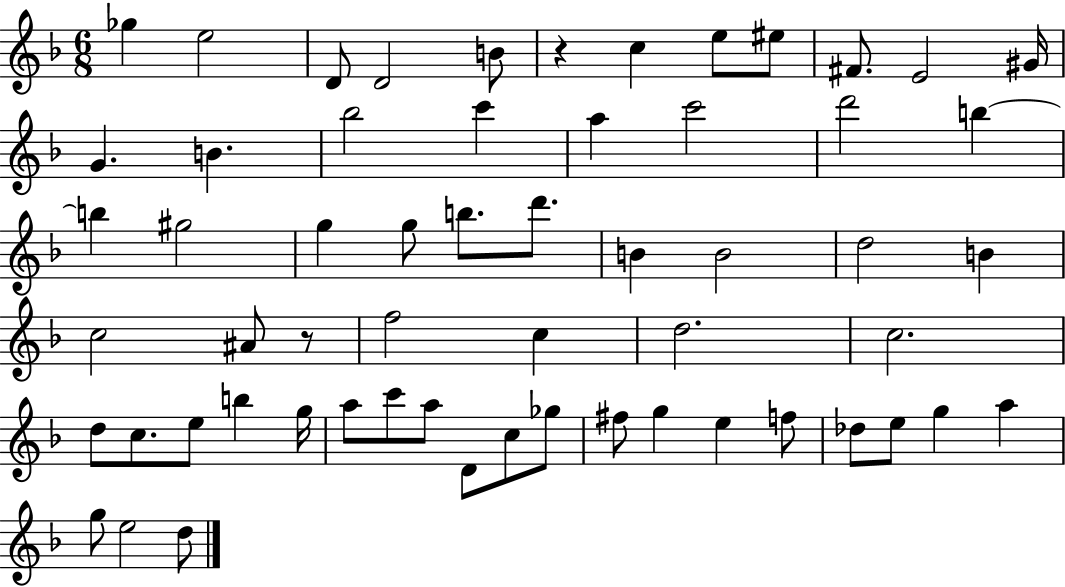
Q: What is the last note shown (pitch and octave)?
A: D5